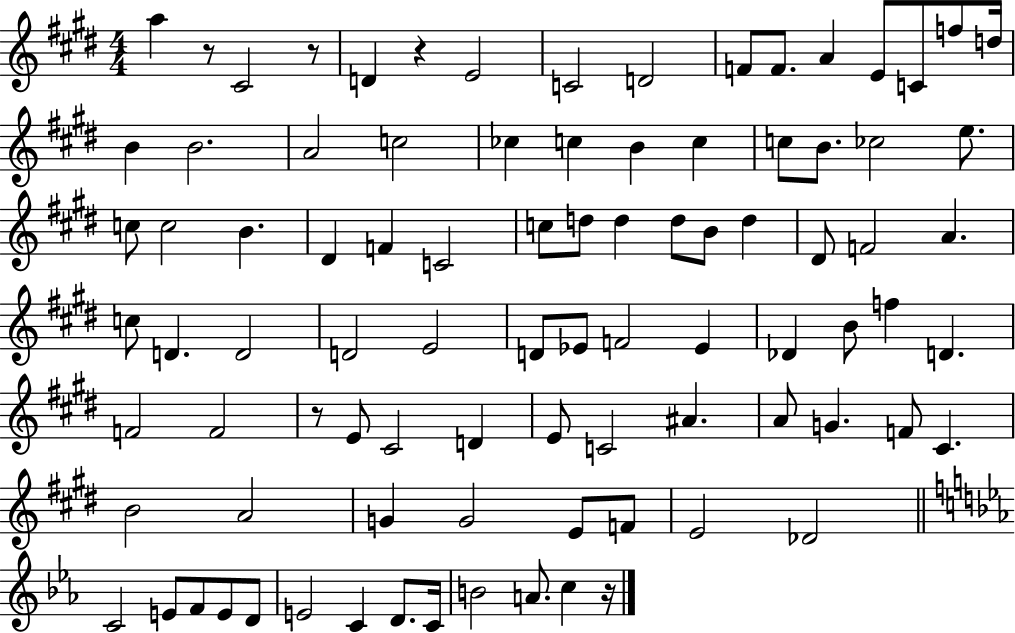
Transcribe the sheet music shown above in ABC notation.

X:1
T:
M:4/4
L:1/8
K:E
a2 z C4 z | =D2 z2 E4 | =C4 =D4 | =F =F3/2 A2 E =C =f =d/2 |
B2 B6 | A4 =c4 | _c2 =c2 B2 =c2 | =c B3/2 _c4 e3/2 |
=c =c4 B3 | D2 =F2 =C4 | =c =d =d2 =d B =d2 | D =F4 A3 |
=c =D3 =D4 | =D4 E4 | =D _E =F4 _E2 | _D2 B =f2 =D3 |
=F4 =F4 | z E C4 =D2 | E =C4 ^A3 | A =G3 =F C3 |
B4 A4 | =G2 =G4 E =F | E4 _D4 ||
K:Eb
C4 =E F =E D | =E4 C2 D3/2 C/2 | =B4 =A3/2 c2 z/2 |]